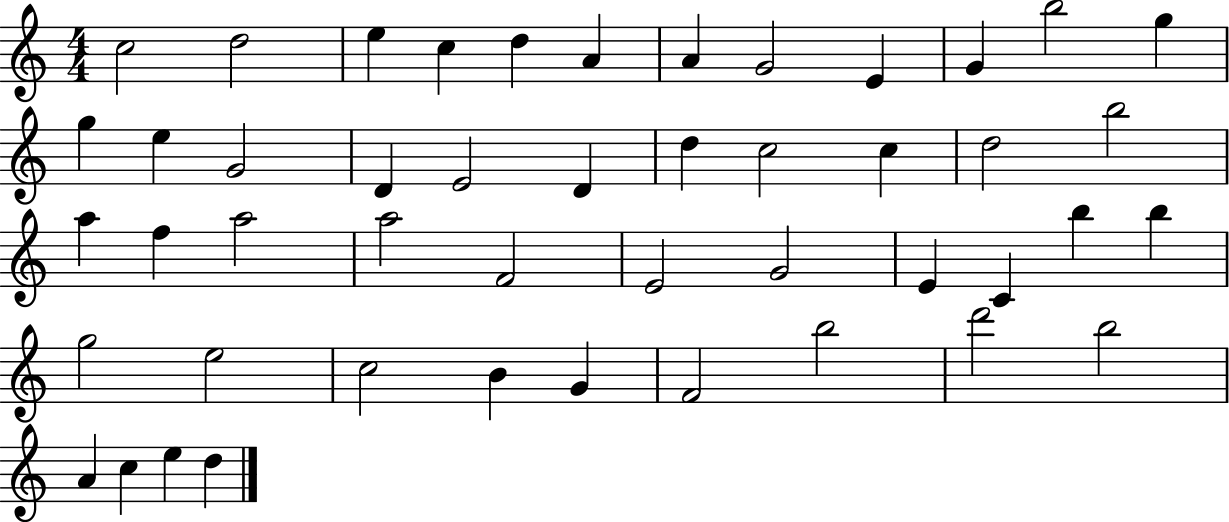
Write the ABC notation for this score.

X:1
T:
M:4/4
L:1/8
K:C
c4 d4 | e2 c2 d2 A2 | A2 G4 E2 | G2 b4 g2 |
g2 e2 G4 | D2 E4 D2 | d2 c4 c2 | d4 b4 |
a2 f2 a4 | a4 F4 | E4 G4 | E2 C2 b2 b2 |
g4 e4 | c4 B2 G2 | F4 b4 | d'4 b4 |
A2 c2 e2 d2 |]